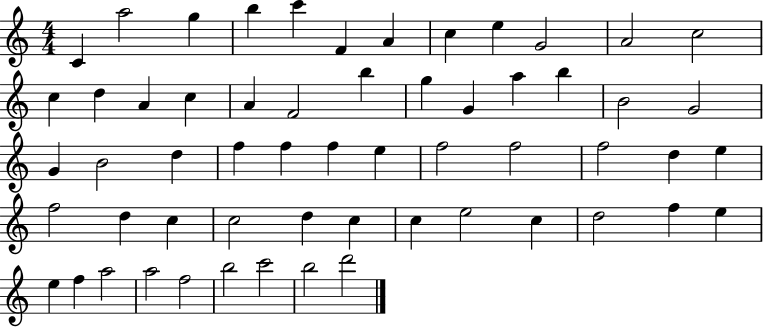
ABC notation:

X:1
T:
M:4/4
L:1/8
K:C
C2 a4 g2 | b2 c'2 F2 A2 | c2 e2 G4 | A4 c4 |
c2 d2 A2 c2 | A2 F4 b2 | g2 G2 a2 b2 | B4 G4 |
G2 B4 d2 | f2 f2 f2 e2 | f4 f4 | f4 d2 e2 |
f4 d2 c2 | c4 d2 c2 | c2 e4 c2 | d4 f2 e2 |
e2 f2 a4 | a4 f4 | b4 c'4 | b4 d'4 |]